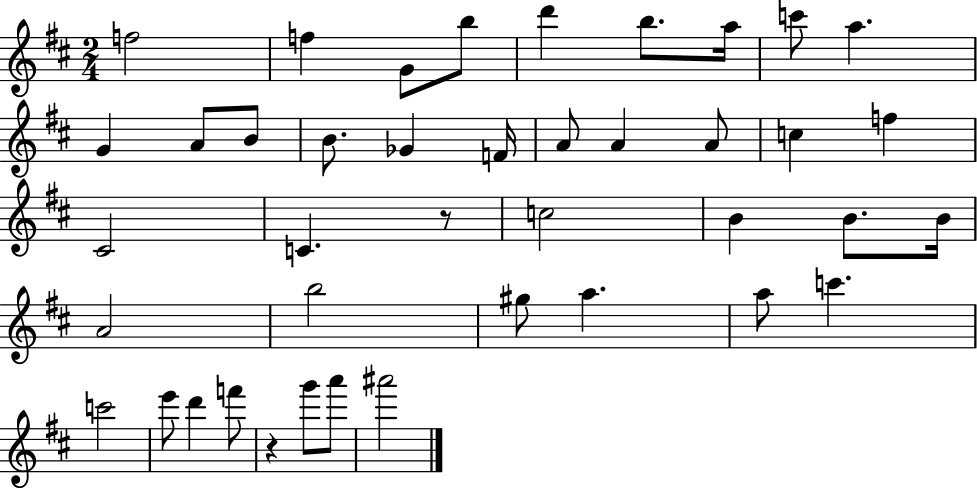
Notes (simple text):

F5/h F5/q G4/e B5/e D6/q B5/e. A5/s C6/e A5/q. G4/q A4/e B4/e B4/e. Gb4/q F4/s A4/e A4/q A4/e C5/q F5/q C#4/h C4/q. R/e C5/h B4/q B4/e. B4/s A4/h B5/h G#5/e A5/q. A5/e C6/q. C6/h E6/e D6/q F6/e R/q G6/e A6/e A#6/h